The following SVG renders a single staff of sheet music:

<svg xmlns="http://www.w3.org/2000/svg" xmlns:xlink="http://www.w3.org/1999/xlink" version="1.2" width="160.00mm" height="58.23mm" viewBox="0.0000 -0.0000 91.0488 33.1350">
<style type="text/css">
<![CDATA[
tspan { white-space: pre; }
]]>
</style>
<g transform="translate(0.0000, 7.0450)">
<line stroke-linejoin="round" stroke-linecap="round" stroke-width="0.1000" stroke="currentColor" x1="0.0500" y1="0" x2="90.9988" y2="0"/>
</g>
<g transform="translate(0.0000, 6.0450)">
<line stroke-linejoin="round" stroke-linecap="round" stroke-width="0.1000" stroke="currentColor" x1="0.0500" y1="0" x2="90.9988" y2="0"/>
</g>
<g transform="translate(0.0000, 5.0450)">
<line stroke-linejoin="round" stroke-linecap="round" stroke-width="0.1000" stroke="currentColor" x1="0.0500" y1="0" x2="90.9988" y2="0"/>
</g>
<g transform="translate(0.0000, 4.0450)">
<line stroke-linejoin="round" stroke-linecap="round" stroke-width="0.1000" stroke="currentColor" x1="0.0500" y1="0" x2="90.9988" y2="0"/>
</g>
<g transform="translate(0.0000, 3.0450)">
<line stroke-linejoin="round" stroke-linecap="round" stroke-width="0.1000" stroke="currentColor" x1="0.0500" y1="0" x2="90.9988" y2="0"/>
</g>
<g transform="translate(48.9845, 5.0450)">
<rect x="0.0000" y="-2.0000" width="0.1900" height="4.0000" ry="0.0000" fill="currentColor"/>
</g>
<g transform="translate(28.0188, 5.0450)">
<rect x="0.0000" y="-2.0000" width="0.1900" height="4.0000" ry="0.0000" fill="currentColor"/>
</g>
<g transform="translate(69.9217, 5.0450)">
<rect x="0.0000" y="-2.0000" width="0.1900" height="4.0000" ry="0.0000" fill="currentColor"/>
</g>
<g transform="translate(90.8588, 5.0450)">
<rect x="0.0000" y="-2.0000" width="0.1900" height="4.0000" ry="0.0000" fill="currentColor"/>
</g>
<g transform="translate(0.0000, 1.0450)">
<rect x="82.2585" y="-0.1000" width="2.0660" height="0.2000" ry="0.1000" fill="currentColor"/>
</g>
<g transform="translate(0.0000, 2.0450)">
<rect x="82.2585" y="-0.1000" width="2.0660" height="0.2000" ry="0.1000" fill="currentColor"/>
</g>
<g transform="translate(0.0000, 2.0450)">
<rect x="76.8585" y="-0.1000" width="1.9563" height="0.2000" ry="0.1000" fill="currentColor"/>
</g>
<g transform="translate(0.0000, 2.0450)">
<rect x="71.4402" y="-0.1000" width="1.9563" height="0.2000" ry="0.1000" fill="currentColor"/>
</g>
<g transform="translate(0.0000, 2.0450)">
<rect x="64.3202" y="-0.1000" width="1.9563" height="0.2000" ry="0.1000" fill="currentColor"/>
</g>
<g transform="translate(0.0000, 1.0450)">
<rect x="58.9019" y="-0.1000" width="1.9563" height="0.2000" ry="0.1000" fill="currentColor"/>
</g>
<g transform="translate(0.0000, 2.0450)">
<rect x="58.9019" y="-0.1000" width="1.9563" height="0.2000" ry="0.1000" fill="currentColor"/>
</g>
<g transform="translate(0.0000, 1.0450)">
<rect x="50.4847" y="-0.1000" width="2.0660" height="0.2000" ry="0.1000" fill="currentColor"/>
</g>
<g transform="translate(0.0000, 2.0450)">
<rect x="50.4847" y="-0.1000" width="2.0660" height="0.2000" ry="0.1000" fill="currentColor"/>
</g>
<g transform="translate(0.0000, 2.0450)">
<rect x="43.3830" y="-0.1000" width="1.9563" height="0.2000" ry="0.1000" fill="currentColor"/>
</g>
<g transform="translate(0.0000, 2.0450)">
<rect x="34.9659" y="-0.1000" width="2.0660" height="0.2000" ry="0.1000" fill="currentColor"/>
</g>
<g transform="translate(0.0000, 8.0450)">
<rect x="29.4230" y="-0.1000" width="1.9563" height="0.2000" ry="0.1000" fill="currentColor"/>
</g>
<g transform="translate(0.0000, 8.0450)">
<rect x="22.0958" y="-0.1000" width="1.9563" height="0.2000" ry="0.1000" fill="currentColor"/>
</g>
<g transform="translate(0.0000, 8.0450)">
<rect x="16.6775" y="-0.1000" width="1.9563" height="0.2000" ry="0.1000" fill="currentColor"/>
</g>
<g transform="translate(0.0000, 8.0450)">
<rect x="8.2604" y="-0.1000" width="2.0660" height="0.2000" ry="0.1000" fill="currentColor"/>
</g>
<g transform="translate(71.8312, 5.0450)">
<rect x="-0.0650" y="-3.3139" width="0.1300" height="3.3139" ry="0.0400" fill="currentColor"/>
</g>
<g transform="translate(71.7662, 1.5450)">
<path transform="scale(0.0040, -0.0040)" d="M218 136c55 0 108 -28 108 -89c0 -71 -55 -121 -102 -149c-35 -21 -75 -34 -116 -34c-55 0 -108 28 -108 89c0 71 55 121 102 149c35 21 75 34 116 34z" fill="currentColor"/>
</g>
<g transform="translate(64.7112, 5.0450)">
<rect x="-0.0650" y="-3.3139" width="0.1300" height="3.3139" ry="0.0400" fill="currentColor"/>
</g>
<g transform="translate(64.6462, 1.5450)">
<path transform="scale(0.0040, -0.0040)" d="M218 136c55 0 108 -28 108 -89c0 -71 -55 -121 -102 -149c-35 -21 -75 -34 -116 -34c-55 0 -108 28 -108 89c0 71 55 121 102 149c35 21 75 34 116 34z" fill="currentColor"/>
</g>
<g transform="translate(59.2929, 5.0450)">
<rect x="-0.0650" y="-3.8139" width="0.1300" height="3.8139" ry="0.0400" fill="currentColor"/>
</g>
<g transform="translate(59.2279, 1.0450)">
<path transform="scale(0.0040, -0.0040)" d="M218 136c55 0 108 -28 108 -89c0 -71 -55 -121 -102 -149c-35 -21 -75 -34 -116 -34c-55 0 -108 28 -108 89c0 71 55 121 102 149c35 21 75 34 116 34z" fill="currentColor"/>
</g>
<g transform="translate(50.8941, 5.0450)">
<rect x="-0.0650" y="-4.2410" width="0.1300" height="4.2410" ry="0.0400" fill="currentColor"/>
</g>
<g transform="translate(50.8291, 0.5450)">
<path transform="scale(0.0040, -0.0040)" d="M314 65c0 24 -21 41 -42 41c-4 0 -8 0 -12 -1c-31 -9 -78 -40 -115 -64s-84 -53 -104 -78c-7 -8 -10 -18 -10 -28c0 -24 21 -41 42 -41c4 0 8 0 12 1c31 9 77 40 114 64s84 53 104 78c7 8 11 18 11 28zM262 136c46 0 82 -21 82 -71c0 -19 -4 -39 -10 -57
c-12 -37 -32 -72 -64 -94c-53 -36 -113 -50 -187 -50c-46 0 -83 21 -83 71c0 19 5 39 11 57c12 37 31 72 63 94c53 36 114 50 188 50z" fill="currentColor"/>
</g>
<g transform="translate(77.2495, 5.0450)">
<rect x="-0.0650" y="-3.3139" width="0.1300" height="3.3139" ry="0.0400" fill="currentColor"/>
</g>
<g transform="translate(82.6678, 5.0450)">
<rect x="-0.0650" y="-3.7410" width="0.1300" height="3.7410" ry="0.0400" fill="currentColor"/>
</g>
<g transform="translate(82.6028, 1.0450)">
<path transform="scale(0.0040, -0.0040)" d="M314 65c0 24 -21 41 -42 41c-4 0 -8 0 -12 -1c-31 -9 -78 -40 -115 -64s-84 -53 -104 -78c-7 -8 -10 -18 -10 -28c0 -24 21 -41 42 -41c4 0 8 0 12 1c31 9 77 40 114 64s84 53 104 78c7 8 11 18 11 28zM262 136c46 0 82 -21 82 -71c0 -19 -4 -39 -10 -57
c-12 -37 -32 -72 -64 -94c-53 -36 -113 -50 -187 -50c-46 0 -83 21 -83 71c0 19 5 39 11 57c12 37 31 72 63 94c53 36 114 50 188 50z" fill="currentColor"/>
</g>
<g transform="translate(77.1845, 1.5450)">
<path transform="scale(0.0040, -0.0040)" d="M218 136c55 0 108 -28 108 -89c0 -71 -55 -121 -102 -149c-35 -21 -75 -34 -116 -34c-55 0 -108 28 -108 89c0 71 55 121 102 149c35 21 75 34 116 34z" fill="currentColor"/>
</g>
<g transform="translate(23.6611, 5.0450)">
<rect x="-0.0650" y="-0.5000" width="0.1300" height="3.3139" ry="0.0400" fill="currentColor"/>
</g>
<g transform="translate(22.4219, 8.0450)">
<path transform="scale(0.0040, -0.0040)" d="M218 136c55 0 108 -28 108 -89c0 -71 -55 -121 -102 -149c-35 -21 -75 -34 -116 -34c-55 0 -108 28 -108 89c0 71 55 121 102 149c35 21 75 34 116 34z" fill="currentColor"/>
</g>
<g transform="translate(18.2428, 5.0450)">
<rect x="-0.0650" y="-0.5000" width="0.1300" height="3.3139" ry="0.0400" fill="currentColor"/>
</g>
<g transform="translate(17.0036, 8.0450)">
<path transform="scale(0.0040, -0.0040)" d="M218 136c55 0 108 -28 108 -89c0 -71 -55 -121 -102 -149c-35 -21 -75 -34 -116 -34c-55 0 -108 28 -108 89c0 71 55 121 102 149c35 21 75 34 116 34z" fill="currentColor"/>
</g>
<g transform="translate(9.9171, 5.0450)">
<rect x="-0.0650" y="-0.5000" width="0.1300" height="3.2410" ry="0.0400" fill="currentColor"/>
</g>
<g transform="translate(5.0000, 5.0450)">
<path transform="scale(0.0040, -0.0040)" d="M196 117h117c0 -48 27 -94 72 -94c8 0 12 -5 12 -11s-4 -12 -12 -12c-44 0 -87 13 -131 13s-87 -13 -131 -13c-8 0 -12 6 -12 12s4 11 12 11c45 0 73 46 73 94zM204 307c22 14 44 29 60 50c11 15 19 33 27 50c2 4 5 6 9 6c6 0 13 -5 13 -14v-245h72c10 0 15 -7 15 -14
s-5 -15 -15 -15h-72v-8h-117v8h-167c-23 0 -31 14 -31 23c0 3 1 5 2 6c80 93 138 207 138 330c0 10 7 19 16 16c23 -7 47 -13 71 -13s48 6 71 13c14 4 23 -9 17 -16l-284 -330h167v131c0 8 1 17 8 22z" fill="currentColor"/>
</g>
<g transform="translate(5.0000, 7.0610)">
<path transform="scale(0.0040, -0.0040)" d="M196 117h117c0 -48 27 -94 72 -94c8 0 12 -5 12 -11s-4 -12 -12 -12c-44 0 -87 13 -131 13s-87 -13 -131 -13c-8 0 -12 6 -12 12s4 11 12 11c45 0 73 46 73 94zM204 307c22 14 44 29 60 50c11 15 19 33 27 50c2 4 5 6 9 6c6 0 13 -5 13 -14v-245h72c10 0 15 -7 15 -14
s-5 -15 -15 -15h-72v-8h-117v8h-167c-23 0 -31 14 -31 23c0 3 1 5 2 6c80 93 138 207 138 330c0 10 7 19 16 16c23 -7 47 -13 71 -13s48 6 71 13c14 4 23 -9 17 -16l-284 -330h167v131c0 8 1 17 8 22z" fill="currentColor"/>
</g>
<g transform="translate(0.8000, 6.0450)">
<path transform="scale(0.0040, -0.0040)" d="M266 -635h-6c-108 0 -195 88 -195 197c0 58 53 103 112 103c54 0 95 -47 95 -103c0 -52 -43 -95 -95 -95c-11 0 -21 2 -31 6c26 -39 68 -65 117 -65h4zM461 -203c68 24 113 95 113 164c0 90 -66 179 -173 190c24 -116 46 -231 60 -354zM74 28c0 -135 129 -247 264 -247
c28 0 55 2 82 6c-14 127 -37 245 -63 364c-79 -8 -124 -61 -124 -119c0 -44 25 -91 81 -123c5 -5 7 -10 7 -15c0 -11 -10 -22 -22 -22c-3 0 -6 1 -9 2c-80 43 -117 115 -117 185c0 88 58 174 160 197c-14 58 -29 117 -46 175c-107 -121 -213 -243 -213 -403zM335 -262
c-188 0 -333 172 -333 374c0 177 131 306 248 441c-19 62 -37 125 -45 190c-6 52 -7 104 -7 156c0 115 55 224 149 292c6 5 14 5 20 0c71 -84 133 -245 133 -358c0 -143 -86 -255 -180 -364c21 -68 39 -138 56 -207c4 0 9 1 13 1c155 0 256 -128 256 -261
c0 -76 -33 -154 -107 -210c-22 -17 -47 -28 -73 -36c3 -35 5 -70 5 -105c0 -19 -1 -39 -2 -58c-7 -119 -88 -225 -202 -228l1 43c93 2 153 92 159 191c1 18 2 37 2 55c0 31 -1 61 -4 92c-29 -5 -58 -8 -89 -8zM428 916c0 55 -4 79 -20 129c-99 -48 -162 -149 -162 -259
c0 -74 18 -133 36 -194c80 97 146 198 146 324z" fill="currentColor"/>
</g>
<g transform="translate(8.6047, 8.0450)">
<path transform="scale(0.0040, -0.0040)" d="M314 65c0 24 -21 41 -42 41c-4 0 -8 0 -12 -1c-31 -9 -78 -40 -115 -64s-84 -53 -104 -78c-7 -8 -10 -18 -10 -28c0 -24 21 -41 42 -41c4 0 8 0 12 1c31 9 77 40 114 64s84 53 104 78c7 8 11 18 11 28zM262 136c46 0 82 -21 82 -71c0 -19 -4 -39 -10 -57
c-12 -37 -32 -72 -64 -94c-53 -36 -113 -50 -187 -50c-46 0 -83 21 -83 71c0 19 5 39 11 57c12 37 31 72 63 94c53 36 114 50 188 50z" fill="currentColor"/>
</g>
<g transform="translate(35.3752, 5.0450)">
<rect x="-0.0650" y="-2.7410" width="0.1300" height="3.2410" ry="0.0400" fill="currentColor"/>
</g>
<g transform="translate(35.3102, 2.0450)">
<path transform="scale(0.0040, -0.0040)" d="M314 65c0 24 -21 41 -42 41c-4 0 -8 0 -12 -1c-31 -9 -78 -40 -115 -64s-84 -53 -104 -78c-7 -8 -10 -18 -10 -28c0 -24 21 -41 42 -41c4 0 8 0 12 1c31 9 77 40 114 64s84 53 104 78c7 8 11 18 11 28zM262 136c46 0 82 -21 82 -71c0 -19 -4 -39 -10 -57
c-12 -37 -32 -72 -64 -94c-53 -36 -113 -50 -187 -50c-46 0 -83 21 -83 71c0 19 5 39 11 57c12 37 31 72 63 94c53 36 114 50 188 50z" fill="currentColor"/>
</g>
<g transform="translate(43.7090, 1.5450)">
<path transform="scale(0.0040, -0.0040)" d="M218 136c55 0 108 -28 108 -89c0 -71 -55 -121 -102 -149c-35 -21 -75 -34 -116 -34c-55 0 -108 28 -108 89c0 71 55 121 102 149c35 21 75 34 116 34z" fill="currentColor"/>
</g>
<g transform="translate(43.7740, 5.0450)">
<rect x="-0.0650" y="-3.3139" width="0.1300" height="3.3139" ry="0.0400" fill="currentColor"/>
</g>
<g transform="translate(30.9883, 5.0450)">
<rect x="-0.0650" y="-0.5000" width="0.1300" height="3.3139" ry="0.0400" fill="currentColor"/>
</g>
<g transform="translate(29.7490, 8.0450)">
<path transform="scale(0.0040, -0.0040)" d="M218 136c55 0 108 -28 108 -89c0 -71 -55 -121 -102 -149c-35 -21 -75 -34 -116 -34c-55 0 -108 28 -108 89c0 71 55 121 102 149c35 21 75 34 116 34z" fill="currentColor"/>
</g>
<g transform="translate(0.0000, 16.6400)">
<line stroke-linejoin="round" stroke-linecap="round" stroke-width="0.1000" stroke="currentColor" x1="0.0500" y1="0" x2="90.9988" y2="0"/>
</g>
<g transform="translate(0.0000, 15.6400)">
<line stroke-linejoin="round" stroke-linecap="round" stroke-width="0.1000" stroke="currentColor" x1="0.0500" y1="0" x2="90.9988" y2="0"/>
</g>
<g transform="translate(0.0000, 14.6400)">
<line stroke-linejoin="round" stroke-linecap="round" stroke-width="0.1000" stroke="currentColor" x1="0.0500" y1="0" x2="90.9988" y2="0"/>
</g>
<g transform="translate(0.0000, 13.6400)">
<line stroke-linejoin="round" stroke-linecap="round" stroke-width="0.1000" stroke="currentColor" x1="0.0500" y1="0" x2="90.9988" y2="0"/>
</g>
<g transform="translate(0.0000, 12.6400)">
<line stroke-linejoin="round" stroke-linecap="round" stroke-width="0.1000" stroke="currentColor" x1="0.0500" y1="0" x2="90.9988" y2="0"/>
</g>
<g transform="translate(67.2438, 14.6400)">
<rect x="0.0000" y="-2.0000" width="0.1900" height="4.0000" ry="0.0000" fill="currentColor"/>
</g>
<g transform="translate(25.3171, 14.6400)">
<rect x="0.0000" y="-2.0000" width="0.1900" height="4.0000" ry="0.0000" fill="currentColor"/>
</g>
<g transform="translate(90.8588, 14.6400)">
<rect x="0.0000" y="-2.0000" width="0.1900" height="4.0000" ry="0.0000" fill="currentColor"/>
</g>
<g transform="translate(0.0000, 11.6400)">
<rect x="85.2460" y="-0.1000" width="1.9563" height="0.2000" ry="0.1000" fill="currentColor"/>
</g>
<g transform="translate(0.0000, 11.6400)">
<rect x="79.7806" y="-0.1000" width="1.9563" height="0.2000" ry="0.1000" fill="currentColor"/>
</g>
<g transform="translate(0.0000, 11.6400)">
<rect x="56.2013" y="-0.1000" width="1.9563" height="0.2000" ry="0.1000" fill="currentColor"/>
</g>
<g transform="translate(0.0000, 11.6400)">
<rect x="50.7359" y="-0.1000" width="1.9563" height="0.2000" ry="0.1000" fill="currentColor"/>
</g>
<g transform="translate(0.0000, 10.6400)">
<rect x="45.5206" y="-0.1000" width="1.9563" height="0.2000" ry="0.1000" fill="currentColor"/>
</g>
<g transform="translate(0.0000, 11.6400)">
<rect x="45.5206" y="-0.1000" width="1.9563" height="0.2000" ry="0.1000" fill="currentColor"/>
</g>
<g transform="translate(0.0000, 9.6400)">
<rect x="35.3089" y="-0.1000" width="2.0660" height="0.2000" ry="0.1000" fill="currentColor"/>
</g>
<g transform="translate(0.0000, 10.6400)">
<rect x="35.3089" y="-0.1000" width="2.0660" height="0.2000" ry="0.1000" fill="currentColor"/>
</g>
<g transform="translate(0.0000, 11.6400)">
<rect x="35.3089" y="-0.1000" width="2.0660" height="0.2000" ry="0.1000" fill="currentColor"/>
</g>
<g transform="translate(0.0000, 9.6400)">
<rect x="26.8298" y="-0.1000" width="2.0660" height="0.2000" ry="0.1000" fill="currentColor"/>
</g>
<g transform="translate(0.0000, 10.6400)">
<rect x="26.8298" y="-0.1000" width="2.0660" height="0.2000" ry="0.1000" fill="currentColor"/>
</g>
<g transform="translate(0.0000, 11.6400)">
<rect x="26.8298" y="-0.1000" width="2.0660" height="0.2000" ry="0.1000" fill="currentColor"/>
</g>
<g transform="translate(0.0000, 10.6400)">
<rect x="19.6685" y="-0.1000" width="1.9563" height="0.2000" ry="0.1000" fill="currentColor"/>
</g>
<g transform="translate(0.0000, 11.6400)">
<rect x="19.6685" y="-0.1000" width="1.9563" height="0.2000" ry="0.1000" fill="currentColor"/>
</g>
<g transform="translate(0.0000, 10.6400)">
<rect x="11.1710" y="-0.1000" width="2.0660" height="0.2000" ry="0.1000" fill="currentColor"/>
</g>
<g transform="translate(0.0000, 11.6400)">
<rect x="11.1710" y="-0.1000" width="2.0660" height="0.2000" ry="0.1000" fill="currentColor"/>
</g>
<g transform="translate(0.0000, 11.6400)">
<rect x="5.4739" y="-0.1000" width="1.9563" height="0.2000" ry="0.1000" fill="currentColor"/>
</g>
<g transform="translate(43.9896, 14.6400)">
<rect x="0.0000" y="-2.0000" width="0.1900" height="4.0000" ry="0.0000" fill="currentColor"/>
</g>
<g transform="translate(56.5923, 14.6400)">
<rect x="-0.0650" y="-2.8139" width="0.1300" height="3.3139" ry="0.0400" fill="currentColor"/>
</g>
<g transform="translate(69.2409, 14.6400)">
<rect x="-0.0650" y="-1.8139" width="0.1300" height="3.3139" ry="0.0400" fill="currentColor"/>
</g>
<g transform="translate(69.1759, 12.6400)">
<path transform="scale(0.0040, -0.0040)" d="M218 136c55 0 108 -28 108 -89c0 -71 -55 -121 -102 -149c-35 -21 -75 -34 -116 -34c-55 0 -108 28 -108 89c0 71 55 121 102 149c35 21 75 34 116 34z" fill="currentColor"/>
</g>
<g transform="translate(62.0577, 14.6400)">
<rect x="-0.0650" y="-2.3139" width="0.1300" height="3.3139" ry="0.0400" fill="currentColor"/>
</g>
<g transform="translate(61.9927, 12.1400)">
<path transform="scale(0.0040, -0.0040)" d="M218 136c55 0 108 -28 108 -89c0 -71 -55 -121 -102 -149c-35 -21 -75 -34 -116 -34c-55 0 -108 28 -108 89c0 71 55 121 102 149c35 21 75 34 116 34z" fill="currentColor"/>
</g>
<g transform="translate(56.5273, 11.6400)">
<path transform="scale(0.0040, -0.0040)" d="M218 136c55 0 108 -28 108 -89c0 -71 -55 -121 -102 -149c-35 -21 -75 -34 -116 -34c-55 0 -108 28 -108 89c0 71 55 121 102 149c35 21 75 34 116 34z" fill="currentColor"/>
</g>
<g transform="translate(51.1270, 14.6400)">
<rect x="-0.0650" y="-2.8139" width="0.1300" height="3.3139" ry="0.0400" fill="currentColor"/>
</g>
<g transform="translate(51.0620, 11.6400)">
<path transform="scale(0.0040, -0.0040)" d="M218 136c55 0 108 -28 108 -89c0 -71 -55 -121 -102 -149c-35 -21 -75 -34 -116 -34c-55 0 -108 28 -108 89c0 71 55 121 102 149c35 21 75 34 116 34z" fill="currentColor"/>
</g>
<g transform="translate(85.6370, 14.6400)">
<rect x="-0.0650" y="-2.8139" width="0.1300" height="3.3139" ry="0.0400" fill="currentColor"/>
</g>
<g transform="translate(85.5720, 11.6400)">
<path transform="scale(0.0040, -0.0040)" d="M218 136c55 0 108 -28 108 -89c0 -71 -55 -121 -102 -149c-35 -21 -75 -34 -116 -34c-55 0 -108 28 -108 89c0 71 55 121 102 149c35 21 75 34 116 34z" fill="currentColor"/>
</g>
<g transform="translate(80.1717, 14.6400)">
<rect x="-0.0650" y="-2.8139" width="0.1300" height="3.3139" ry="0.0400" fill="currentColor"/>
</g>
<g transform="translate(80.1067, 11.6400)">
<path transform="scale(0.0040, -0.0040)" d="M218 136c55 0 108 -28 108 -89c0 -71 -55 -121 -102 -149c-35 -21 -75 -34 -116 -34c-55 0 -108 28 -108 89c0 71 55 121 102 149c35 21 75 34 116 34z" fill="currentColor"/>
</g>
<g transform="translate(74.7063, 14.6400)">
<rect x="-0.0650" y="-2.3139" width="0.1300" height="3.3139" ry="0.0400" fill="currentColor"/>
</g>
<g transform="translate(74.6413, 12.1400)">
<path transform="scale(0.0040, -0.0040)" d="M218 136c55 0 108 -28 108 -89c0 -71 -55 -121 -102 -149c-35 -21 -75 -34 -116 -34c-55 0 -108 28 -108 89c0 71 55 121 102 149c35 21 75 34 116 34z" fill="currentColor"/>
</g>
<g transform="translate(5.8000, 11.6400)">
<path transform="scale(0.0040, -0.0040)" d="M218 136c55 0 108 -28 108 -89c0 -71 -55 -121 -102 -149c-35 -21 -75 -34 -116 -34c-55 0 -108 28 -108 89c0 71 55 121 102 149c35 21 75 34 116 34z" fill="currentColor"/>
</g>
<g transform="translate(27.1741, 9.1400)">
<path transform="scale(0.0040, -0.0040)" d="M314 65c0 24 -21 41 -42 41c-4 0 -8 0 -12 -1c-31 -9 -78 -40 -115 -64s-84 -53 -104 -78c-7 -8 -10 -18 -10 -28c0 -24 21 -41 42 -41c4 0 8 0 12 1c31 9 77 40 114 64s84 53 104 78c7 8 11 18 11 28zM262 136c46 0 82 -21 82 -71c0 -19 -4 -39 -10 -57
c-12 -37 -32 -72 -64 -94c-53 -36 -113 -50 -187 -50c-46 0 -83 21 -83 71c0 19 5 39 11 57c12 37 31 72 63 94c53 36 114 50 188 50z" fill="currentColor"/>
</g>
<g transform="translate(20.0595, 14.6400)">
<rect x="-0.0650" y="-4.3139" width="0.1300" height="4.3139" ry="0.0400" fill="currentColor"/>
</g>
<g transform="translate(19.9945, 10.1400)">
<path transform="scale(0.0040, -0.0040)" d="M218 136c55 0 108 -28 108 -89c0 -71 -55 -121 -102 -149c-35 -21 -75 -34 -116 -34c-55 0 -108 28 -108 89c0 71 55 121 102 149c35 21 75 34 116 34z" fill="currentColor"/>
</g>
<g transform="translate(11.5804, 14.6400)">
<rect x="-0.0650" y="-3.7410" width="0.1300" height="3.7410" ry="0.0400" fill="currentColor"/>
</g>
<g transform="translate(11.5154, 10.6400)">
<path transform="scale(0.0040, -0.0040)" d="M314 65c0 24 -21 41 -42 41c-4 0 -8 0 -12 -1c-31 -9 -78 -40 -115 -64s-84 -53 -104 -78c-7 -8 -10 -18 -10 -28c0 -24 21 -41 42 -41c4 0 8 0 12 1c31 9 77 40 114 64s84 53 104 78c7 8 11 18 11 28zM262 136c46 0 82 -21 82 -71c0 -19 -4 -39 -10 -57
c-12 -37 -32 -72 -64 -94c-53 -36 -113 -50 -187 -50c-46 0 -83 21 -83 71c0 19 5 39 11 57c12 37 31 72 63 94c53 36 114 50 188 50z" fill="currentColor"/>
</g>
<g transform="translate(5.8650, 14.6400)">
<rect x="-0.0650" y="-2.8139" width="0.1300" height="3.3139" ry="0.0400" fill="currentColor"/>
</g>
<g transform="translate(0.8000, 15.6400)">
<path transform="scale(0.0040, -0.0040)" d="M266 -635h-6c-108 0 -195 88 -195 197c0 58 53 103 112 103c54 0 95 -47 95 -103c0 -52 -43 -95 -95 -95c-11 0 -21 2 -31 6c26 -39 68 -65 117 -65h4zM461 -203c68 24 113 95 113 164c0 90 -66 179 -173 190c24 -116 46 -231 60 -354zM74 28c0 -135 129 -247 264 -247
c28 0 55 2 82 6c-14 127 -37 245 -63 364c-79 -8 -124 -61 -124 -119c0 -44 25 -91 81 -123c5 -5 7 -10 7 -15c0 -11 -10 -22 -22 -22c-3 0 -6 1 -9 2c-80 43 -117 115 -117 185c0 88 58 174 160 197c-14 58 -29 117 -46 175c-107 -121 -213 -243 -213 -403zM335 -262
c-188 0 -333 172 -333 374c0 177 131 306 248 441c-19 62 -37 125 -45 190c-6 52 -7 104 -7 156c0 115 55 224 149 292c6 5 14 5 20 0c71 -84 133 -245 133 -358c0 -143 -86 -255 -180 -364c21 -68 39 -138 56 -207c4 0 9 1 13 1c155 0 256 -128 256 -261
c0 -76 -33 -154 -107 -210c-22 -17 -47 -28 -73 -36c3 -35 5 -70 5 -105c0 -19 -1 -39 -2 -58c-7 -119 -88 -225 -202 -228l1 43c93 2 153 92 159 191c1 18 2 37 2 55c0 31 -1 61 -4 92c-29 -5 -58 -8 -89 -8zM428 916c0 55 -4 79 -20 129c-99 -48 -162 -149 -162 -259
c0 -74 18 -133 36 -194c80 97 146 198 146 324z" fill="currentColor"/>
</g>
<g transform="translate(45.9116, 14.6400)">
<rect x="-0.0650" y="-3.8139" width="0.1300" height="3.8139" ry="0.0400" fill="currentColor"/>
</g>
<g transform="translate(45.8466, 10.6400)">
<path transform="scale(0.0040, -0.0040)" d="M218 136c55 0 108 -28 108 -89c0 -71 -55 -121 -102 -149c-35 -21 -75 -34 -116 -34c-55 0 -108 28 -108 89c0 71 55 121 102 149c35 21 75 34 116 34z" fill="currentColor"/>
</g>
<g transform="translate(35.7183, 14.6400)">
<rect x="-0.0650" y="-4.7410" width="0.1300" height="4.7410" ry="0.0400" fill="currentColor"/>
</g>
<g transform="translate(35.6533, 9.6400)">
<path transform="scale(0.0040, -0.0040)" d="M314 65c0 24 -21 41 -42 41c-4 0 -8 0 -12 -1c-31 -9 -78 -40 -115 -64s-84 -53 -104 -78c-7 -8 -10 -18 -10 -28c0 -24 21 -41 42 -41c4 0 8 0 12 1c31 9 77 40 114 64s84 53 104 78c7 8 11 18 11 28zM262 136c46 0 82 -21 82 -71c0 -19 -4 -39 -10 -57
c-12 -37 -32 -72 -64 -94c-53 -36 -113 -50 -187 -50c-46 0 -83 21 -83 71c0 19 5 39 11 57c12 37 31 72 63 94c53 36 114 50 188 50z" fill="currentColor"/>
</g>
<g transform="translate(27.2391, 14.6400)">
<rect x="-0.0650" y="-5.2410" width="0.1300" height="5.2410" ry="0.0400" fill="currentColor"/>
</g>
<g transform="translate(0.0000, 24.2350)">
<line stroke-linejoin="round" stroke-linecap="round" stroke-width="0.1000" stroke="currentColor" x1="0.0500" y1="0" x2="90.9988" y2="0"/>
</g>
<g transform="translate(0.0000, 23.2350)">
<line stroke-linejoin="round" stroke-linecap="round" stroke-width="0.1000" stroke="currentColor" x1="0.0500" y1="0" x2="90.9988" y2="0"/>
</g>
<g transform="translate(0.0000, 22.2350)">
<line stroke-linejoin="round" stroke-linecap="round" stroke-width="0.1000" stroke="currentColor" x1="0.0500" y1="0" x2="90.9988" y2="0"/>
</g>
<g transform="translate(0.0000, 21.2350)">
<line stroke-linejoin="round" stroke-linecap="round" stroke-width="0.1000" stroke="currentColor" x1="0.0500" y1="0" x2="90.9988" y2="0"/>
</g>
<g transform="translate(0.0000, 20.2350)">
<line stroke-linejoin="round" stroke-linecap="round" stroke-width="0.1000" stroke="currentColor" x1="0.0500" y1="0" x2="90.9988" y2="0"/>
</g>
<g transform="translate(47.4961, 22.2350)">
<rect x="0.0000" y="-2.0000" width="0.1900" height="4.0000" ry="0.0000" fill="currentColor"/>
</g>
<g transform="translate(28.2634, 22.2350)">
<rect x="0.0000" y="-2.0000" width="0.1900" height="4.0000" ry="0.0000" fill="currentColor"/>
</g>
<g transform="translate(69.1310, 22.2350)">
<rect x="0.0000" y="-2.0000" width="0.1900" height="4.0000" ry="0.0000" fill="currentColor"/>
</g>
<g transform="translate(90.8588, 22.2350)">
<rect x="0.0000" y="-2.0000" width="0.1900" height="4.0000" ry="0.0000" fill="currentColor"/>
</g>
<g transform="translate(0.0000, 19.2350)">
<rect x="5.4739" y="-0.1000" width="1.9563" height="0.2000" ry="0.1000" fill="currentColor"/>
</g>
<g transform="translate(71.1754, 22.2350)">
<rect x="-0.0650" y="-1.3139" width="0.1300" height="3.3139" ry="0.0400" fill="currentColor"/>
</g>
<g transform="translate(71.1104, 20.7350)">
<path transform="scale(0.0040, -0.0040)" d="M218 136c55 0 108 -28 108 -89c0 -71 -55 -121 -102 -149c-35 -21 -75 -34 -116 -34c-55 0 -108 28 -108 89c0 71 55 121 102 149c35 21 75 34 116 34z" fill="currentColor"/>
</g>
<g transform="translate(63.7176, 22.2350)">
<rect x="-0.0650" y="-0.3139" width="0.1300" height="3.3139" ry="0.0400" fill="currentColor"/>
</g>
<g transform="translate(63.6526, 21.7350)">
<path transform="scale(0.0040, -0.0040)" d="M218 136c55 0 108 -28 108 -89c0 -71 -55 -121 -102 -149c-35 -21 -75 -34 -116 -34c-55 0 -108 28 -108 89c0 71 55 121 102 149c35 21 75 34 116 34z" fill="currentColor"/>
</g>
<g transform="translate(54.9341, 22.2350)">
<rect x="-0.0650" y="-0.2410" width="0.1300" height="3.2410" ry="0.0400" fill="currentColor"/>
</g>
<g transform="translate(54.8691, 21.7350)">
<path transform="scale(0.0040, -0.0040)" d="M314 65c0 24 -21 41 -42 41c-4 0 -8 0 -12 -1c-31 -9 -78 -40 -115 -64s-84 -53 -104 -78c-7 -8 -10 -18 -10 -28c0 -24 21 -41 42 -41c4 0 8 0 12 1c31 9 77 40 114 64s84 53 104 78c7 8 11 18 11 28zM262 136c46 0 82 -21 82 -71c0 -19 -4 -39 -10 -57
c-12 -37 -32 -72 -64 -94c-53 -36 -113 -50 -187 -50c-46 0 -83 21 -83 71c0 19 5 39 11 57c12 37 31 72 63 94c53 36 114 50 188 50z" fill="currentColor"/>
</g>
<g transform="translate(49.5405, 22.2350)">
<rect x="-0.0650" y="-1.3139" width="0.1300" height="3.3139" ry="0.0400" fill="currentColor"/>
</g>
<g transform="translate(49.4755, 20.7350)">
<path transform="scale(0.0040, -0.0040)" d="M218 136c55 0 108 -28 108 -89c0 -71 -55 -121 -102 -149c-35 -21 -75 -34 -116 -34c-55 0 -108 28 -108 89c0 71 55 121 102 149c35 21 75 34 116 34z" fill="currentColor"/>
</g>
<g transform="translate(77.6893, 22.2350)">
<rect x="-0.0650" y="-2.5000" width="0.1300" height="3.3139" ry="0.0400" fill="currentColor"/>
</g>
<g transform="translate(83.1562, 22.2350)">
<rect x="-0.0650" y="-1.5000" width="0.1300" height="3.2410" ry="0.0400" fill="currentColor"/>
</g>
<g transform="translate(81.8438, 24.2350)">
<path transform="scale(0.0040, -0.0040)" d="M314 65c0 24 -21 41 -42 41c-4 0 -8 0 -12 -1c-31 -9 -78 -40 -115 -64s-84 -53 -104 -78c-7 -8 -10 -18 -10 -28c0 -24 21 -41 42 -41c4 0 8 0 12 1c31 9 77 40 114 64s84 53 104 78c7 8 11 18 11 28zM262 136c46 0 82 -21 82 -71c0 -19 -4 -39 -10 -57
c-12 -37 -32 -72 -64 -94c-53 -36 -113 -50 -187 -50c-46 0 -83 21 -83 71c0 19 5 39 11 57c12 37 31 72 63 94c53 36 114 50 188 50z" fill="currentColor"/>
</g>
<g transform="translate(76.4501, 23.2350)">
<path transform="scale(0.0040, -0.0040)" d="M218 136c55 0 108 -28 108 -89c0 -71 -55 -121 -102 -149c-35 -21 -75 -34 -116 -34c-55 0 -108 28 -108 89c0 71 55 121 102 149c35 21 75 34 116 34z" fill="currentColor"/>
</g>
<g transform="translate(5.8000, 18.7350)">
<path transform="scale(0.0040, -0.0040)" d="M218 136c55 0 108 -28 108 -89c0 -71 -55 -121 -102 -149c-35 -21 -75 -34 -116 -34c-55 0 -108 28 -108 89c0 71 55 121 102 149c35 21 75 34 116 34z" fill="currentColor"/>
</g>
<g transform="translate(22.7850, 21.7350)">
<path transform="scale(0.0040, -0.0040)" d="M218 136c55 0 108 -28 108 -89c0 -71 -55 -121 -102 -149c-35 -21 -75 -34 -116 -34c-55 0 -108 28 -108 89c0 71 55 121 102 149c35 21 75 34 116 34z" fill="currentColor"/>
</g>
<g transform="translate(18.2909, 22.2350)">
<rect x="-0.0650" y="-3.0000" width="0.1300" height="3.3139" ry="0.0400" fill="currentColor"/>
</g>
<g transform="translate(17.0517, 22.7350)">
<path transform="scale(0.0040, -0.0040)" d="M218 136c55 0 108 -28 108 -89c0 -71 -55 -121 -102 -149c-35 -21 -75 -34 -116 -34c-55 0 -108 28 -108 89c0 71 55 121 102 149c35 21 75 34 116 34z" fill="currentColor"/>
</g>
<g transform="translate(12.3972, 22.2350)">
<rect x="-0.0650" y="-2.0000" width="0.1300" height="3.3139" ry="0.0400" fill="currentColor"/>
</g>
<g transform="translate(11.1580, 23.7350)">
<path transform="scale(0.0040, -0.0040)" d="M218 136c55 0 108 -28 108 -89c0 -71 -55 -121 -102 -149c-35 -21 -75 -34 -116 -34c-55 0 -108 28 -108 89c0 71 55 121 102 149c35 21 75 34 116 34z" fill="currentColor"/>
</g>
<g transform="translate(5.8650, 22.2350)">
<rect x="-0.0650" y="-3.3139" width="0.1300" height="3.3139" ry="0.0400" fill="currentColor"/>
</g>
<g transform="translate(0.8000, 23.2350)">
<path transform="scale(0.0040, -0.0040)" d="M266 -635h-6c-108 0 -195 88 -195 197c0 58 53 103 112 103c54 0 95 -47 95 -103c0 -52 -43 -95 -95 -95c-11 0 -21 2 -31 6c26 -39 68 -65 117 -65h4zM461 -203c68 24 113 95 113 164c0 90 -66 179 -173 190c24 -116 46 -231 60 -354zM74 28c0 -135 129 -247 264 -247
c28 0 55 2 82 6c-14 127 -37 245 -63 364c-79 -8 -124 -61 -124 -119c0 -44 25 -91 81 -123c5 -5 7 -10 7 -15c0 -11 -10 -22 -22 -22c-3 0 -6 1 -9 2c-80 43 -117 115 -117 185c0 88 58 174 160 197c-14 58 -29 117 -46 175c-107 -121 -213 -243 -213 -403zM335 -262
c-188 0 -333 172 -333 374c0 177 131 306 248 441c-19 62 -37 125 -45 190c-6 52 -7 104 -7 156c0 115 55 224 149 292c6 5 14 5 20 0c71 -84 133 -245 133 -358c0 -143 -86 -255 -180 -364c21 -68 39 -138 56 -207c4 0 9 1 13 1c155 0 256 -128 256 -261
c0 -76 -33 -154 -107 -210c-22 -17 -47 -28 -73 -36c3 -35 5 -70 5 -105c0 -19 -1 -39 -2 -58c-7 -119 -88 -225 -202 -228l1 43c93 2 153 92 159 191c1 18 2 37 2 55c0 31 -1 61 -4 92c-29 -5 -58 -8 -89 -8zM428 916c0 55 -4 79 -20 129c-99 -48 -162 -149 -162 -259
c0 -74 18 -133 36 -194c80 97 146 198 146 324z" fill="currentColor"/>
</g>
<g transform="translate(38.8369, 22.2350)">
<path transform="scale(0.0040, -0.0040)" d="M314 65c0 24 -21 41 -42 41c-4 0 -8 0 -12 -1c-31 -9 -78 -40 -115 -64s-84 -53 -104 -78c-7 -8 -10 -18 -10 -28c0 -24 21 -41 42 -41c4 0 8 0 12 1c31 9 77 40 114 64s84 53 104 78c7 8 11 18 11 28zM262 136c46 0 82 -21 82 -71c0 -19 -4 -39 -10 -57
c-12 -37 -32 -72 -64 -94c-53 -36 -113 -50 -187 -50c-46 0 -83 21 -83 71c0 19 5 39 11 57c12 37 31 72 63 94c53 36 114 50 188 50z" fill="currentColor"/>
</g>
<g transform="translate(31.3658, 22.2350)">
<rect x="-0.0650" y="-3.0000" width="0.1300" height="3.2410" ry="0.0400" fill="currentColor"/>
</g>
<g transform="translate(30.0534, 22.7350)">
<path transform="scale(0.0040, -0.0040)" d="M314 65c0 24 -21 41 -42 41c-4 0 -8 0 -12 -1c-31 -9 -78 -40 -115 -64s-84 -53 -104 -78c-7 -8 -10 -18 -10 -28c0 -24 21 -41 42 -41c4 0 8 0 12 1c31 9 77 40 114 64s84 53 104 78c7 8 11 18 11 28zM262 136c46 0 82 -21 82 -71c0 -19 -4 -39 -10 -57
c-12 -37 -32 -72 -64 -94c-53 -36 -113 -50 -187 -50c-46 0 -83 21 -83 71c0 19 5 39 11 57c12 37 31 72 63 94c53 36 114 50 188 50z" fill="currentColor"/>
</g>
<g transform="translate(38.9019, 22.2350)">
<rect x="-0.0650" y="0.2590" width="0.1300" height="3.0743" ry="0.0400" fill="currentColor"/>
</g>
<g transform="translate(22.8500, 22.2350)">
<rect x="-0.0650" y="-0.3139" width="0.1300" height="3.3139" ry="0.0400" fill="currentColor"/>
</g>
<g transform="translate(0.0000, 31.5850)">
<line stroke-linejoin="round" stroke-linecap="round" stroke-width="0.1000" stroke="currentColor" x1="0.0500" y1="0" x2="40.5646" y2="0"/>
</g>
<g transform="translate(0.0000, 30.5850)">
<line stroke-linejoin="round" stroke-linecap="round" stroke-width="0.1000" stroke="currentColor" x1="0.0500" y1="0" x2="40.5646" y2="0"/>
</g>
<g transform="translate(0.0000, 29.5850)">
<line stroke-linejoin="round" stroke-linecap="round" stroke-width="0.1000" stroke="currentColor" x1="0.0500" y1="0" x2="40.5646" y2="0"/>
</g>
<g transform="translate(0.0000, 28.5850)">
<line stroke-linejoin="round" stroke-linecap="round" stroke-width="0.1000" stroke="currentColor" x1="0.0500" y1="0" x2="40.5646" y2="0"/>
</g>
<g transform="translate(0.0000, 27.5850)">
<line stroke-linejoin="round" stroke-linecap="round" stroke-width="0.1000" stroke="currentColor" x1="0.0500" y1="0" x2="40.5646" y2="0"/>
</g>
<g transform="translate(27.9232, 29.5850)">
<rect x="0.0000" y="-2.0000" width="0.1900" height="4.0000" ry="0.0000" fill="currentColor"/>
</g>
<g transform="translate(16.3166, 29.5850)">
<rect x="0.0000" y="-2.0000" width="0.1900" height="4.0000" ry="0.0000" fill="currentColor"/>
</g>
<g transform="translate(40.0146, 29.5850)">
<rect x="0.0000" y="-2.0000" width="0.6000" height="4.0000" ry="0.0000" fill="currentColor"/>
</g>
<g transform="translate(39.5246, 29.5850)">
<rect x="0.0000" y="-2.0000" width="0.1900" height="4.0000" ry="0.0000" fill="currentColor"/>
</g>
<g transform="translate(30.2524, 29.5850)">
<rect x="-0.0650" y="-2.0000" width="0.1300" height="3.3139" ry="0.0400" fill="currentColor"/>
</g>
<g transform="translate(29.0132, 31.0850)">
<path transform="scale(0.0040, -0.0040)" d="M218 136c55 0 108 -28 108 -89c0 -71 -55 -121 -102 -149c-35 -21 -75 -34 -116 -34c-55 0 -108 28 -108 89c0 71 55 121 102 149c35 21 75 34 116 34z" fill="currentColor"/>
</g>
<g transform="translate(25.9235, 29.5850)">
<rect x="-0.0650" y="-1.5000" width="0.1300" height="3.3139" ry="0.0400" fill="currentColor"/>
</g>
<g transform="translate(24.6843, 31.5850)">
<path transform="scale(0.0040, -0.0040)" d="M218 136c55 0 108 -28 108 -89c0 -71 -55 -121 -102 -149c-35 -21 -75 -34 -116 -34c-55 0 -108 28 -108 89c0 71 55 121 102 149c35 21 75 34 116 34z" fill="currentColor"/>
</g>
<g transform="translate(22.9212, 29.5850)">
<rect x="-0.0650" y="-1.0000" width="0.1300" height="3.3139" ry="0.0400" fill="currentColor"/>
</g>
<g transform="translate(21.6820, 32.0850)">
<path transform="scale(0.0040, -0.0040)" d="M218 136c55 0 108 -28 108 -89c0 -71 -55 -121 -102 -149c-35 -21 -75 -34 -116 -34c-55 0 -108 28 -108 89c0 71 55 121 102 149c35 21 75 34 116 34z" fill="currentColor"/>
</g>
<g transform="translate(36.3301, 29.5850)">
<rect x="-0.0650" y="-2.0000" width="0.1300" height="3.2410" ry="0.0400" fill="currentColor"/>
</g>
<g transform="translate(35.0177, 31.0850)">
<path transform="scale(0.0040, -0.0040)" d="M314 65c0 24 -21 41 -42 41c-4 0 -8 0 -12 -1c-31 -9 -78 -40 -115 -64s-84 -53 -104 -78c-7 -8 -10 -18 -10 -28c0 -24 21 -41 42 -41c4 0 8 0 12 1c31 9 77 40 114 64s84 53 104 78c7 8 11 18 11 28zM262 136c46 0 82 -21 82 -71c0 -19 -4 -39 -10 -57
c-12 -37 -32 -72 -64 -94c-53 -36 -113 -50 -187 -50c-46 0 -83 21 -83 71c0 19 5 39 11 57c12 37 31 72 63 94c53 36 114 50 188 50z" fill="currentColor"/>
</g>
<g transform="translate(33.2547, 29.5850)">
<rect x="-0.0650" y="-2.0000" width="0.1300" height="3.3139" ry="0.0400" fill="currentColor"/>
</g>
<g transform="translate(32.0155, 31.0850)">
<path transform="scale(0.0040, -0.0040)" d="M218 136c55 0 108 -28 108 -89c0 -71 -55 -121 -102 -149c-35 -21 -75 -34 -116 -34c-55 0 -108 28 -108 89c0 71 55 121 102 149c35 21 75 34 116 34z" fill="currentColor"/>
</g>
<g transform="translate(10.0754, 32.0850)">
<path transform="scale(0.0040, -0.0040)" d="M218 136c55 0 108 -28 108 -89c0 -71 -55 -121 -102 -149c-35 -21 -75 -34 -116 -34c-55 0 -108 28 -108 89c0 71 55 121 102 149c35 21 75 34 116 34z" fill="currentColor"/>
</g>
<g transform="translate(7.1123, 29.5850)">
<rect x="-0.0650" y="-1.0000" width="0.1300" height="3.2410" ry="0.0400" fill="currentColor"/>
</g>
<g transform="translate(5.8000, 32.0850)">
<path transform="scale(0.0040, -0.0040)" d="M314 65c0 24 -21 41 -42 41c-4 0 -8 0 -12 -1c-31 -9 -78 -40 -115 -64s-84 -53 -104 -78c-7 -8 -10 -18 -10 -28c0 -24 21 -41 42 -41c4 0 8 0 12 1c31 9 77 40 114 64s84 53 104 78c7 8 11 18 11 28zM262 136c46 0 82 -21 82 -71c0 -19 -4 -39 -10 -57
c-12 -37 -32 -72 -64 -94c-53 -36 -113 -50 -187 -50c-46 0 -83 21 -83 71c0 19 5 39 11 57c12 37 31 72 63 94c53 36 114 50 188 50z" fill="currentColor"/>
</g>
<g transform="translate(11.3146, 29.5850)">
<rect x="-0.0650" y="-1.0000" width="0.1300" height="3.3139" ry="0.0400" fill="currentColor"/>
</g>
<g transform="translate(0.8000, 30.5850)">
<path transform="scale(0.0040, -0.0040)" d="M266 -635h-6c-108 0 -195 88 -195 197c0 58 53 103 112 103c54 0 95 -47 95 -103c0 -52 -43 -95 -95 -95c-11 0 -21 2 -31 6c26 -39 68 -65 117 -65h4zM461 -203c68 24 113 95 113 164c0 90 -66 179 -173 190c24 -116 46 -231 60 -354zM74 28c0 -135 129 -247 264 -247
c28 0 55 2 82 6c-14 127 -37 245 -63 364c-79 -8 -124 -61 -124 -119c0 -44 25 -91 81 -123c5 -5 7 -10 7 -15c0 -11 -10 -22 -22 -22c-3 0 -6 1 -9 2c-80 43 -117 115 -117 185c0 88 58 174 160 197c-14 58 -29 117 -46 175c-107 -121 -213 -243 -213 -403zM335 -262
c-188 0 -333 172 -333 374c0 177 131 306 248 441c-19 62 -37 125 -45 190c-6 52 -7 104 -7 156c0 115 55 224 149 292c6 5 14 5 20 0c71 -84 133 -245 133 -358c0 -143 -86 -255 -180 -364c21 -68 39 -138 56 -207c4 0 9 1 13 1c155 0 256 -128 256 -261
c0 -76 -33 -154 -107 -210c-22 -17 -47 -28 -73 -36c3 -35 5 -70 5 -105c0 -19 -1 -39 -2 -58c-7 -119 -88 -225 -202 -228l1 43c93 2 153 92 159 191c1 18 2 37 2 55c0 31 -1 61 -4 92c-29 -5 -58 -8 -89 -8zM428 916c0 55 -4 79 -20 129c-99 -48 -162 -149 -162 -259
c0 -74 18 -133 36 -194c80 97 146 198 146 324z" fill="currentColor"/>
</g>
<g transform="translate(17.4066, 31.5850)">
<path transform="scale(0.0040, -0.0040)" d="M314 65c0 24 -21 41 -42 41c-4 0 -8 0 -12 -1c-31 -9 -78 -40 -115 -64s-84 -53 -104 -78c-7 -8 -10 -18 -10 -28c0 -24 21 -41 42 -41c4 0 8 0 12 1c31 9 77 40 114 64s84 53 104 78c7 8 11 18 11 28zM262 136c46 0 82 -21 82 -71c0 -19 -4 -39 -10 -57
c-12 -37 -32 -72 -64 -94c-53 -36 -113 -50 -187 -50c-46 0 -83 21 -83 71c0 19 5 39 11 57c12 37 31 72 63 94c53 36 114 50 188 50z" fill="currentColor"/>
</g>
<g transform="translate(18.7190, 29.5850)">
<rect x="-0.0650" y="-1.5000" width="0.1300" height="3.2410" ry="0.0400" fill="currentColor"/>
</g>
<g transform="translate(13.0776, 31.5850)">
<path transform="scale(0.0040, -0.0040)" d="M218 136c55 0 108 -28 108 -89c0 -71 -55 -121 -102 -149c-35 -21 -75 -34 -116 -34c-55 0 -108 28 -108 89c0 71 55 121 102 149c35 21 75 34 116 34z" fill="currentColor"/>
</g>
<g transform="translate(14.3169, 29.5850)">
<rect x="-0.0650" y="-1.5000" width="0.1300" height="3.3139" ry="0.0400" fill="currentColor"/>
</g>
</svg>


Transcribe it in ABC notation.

X:1
T:
M:4/4
L:1/8
K:C
C4 C2 C2 | C2 a4 b2 | d'4 c'2 b2 | b2 b2 c'4 |
a2 c'4 d'2 | f'4 e'4 | c'2 a2 a2 g2 | f2 g2 a2 a2 |
b2 F2 A2 c2 | A4 B4 | e2 c4 c2 | e2 G2 E4 |
D4 D2 E2 | E4 D2 E2 | F2 F2 F4 |]